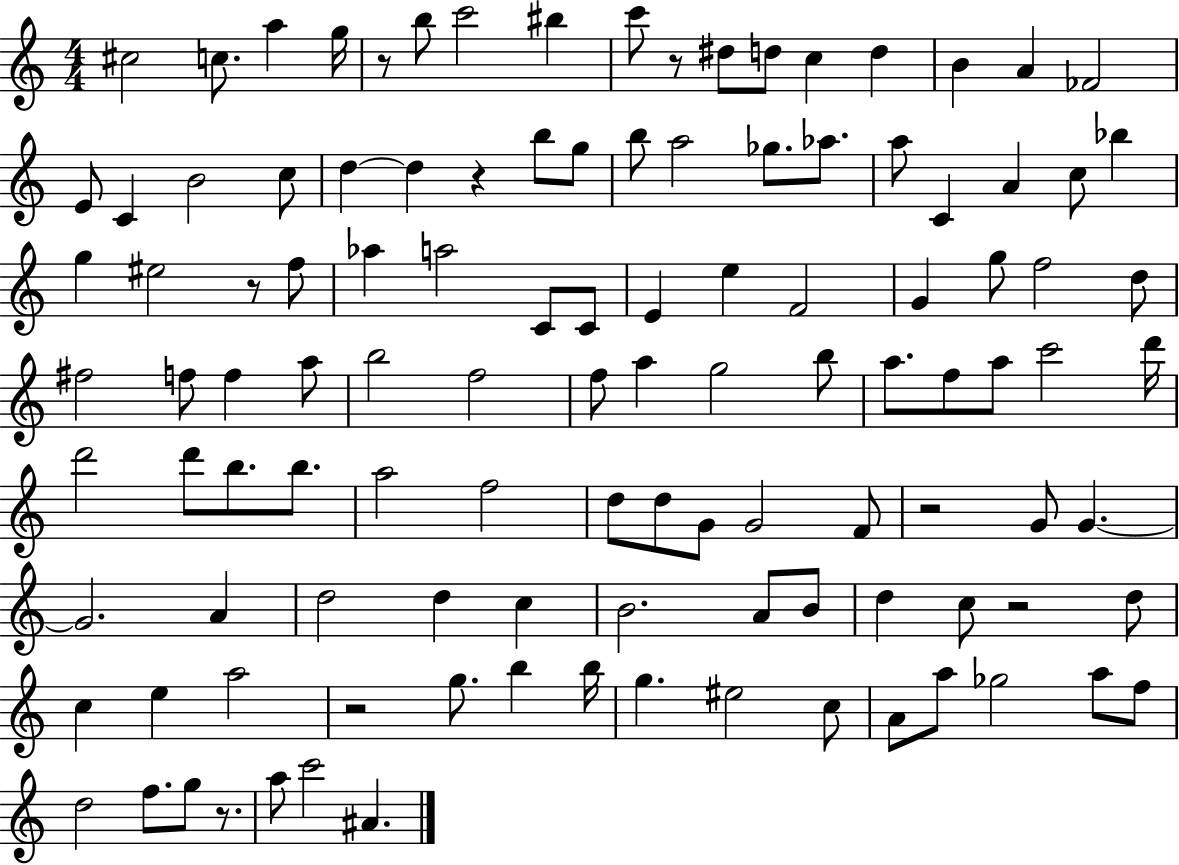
{
  \clef treble
  \numericTimeSignature
  \time 4/4
  \key c \major
  cis''2 c''8. a''4 g''16 | r8 b''8 c'''2 bis''4 | c'''8 r8 dis''8 d''8 c''4 d''4 | b'4 a'4 fes'2 | \break e'8 c'4 b'2 c''8 | d''4~ d''4 r4 b''8 g''8 | b''8 a''2 ges''8. aes''8. | a''8 c'4 a'4 c''8 bes''4 | \break g''4 eis''2 r8 f''8 | aes''4 a''2 c'8 c'8 | e'4 e''4 f'2 | g'4 g''8 f''2 d''8 | \break fis''2 f''8 f''4 a''8 | b''2 f''2 | f''8 a''4 g''2 b''8 | a''8. f''8 a''8 c'''2 d'''16 | \break d'''2 d'''8 b''8. b''8. | a''2 f''2 | d''8 d''8 g'8 g'2 f'8 | r2 g'8 g'4.~ | \break g'2. a'4 | d''2 d''4 c''4 | b'2. a'8 b'8 | d''4 c''8 r2 d''8 | \break c''4 e''4 a''2 | r2 g''8. b''4 b''16 | g''4. eis''2 c''8 | a'8 a''8 ges''2 a''8 f''8 | \break d''2 f''8. g''8 r8. | a''8 c'''2 ais'4. | \bar "|."
}